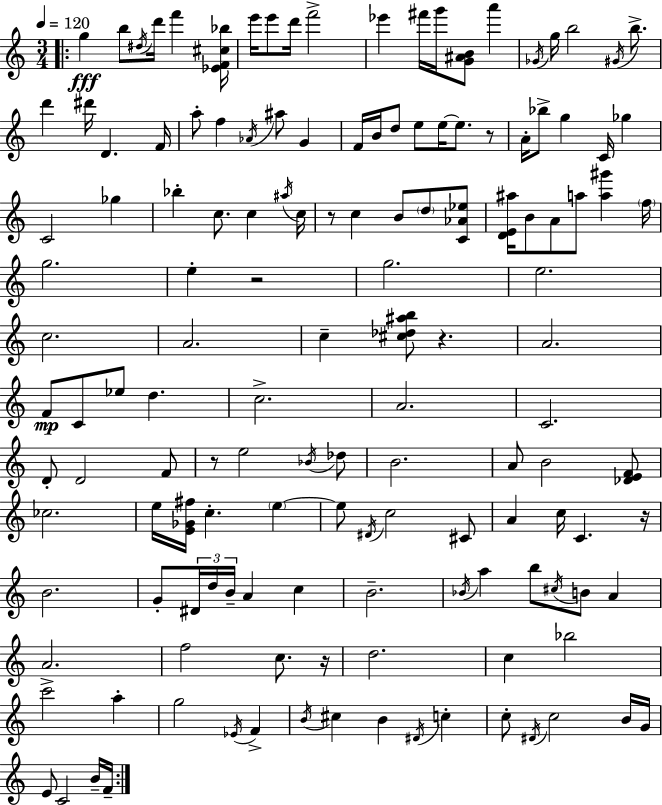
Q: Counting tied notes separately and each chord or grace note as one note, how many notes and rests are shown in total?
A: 141